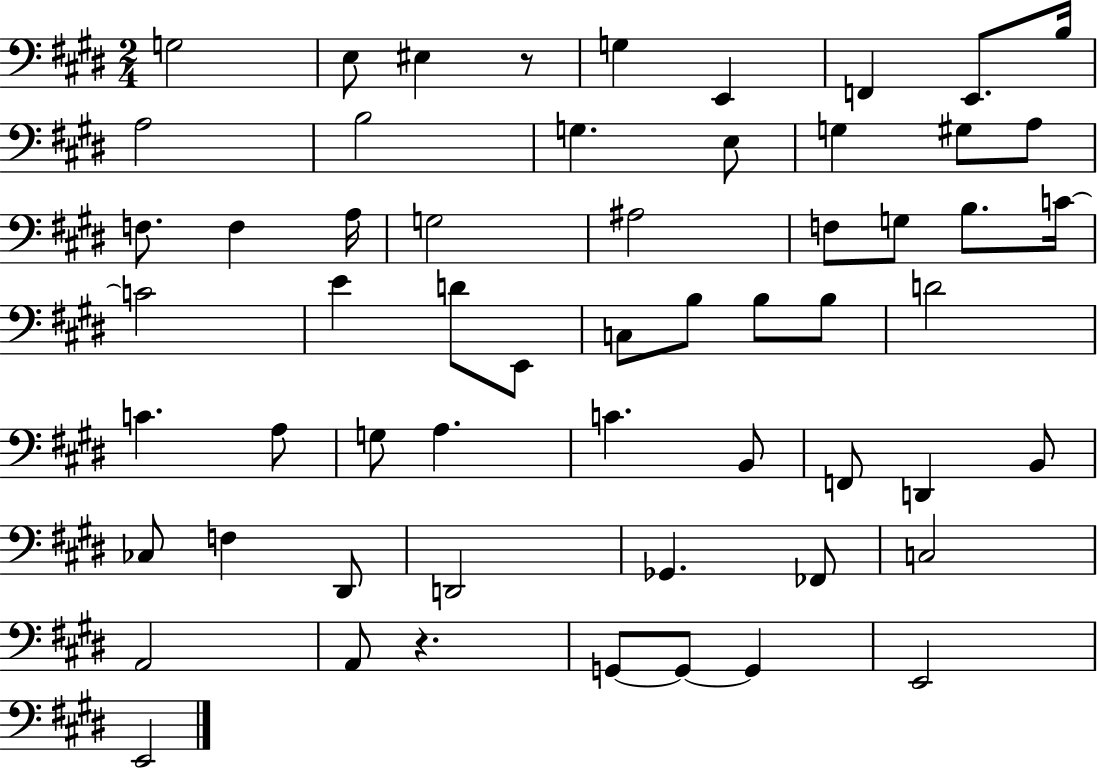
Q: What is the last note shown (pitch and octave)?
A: E2